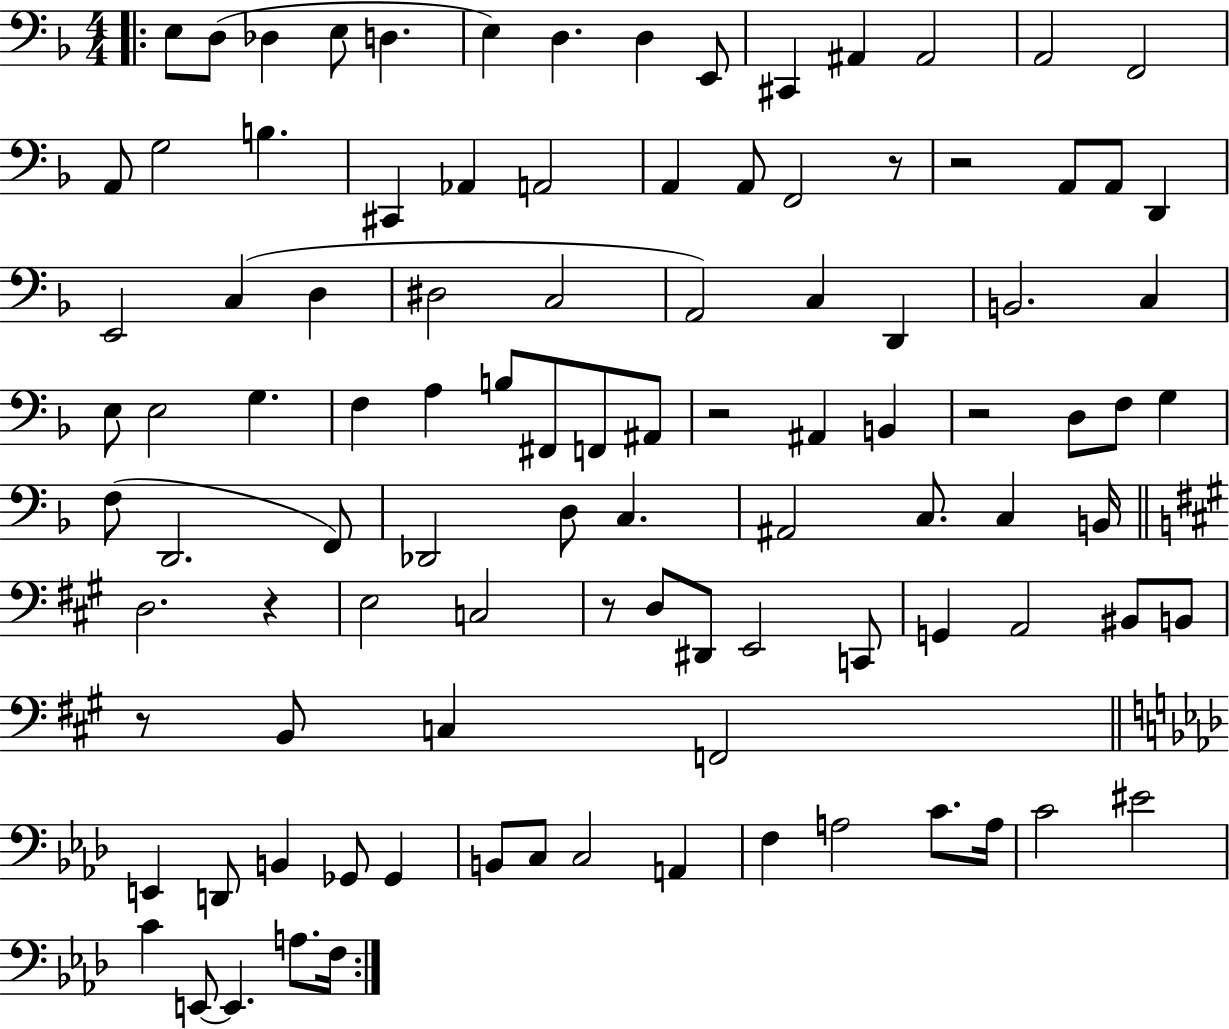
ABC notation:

X:1
T:
M:4/4
L:1/8
K:F clef=bass
|: E, (D, _D,2 E, =D,3 | E,2) D,3 D,2 E,, | ^C,,2 ^A,,2 ^A,,4 | A,,4 F,,4 |
A,, G,4 =B,3 | ^C,,2 _A,,2 =A,,4 | A,,2 A,, F,,4 z | z4 A,, A,, D,,2 |
E,,4 (C,2 D,2 | ^D,4 C,4 | A,,4) C,2 D,,2 | =B,,6 C,2 |
E, E,4 G,3 | F,2 A,2 =B, ^F,, =F,, ^A,, | z4 ^A,,2 =B,,2 | z4 D, F, G,2 |
(F, D,,6 F,,) | _D,,4 =D, C,3 | ^A,,4 C,3/2 C,2 =B,,/2 ||
K:A clef=bass
D,6 z2 | E,4 =C,4 | z D, ^D,, E,,4 =C,, | =G,,2 A,,4 ^B,, =B,, |
z B,, =C,2 =F,,4 ||
K:Ab clef=bass
=E,,2 =D,, =B,,2 _G,, _G,,2 | =B,, C, C,4 =A,,2 | F,2 =A,4 C3/2 =A,/2 | C4 ^E4 |
C2 =E,,- =E,,3 =A,3/2 F,/2 :|